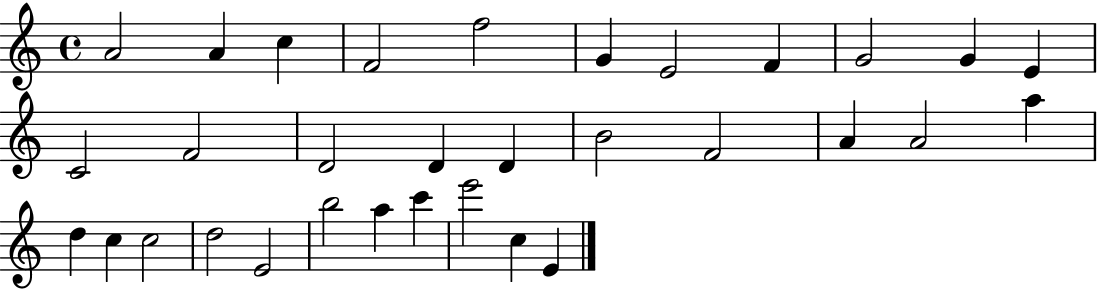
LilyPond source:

{
  \clef treble
  \time 4/4
  \defaultTimeSignature
  \key c \major
  a'2 a'4 c''4 | f'2 f''2 | g'4 e'2 f'4 | g'2 g'4 e'4 | \break c'2 f'2 | d'2 d'4 d'4 | b'2 f'2 | a'4 a'2 a''4 | \break d''4 c''4 c''2 | d''2 e'2 | b''2 a''4 c'''4 | e'''2 c''4 e'4 | \break \bar "|."
}